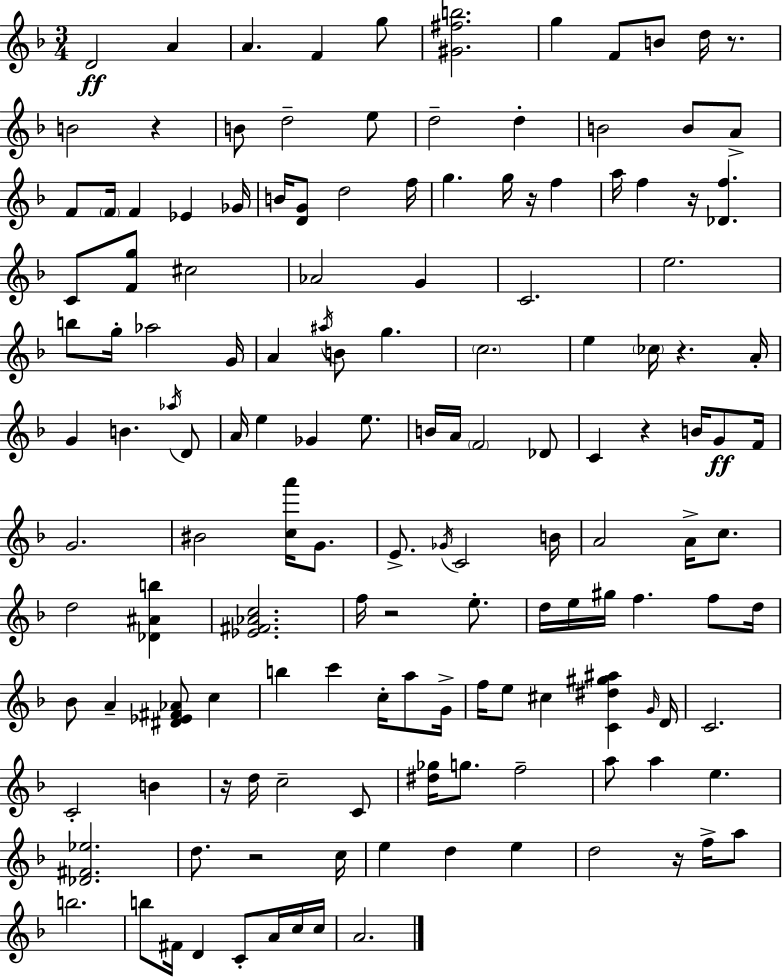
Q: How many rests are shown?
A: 10